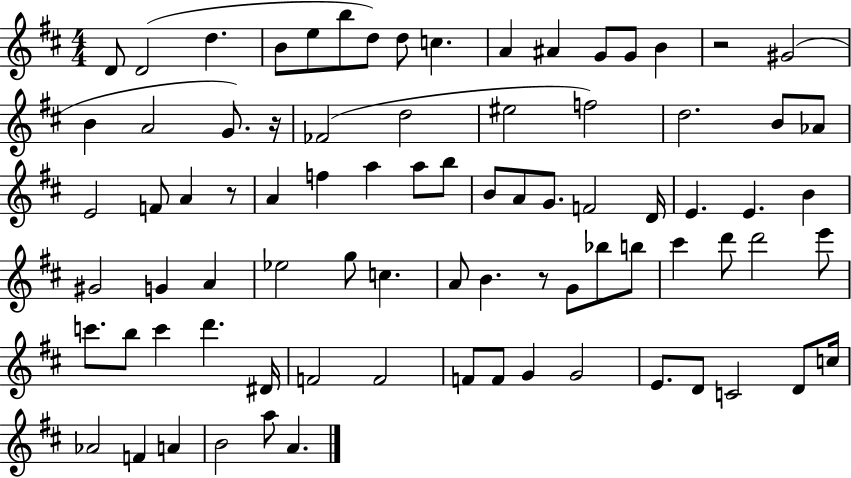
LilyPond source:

{
  \clef treble
  \numericTimeSignature
  \time 4/4
  \key d \major
  d'8 d'2( d''4. | b'8 e''8 b''8 d''8) d''8 c''4. | a'4 ais'4 g'8 g'8 b'4 | r2 gis'2( | \break b'4 a'2 g'8.) r16 | fes'2( d''2 | eis''2 f''2) | d''2. b'8 aes'8 | \break e'2 f'8 a'4 r8 | a'4 f''4 a''4 a''8 b''8 | b'8 a'8 g'8. f'2 d'16 | e'4. e'4. b'4 | \break gis'2 g'4 a'4 | ees''2 g''8 c''4. | a'8 b'4. r8 g'8 bes''8 b''8 | cis'''4 d'''8 d'''2 e'''8 | \break c'''8. b''8 c'''4 d'''4. dis'16 | f'2 f'2 | f'8 f'8 g'4 g'2 | e'8. d'8 c'2 d'8 c''16 | \break aes'2 f'4 a'4 | b'2 a''8 a'4. | \bar "|."
}